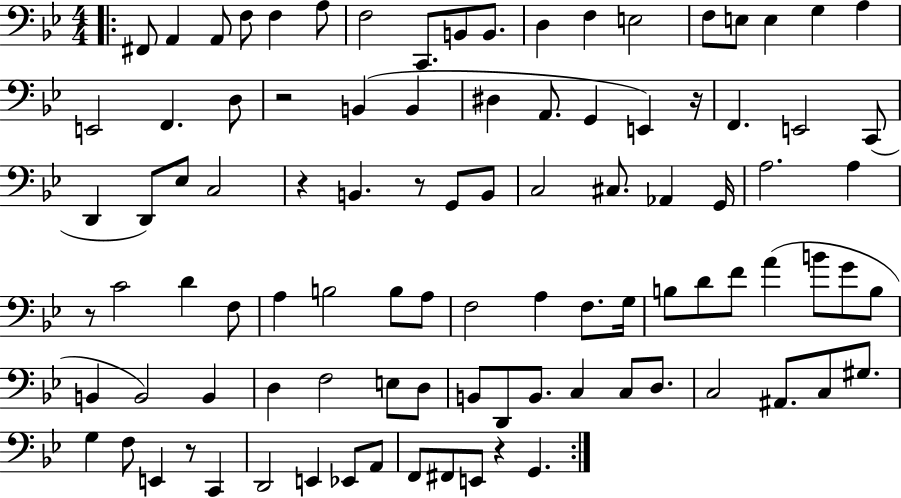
X:1
T:
M:4/4
L:1/8
K:Bb clef=bass
|: ^F,, A,,2 A,, =F, =F,2 A, | F,4 C,,3/2 =B,, =B,,3/2 | D,2 F,2 =E,4 | F, =E, =E,2 G,2 A,2 |
=E,,4 F,,3 D, | z4 (=B,,2 =B,,2 | ^D,2 A,,3/2 G,,2 =E,,2) z/2 | F,,3 =E,,4 (C,, |
D,,2 D,,) E, C,4 | z2 =B,,3 z G,, =B,, | C,4 ^C,3/2 _A,,2 G,,/2 | A,6 A,2 |
z C4 D2 F, | A,2 =B,4 =B, A, | F,4 A,2 F,3/2 G,/2 | =B, D F (A2 =B G =B, |
=B,,2 =B,,4) =B,,2 | D,2 F,4 =E, D, | =B,, D,, =B,,3/2 C,2 C, D,3/2 | C,4 ^A,,3/2 C, ^G,3/2 |
G,2 F, =E,,2 z C,,2 | D,,4 =E,,2 _E,, A,, | F,, ^F,, =E,, z2 G,,3 :|